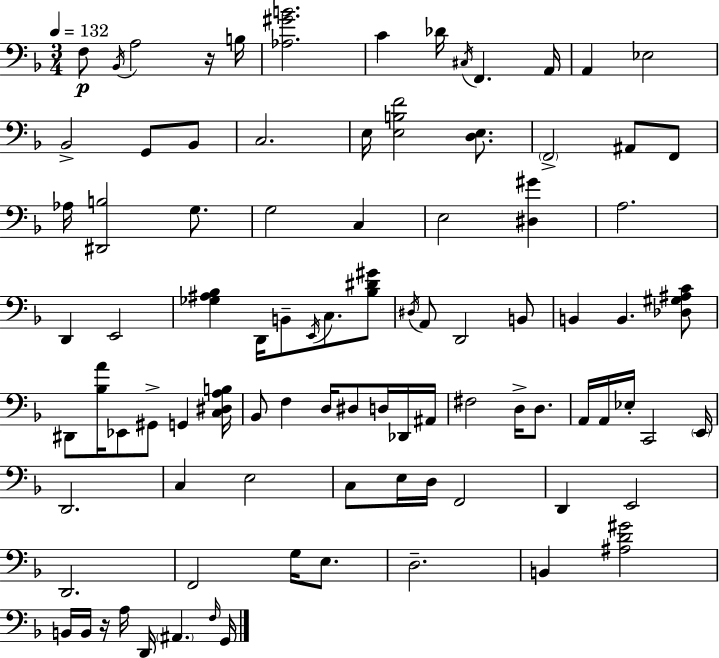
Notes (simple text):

F3/e {Bb2/s} A3/h R/s B3/s [Ab3,G#4,B4]/h. C4/q Db4/s {C#3/s} F2/q. A2/s A2/q Eb3/h Bb2/h G2/e Bb2/e C3/h. E3/s [E3,B3,F4]/h [D3,E3]/e. F2/h A#2/e F2/e Ab3/s [D#2,B3]/h G3/e. G3/h C3/q E3/h [D#3,G#4]/q A3/h. D2/q E2/h [Gb3,A#3,Bb3]/q D2/s B2/e {E2/s} C3/e. [Bb3,D#4,G#4]/e {D#3/s} A2/e D2/h B2/e B2/q B2/q. [Db3,G#3,A#3,C4]/e D#2/e [Bb3,A4]/s Eb2/e G#2/e G2/q [C3,D#3,A3,B3]/s Bb2/e F3/q D3/s D#3/e D3/s Db2/s A#2/s F#3/h D3/s D3/e. A2/s A2/s Eb3/s C2/h E2/s D2/h. C3/q E3/h C3/e E3/s D3/s F2/h D2/q E2/h D2/h. F2/h G3/s E3/e. D3/h. B2/q [A#3,D4,G#4]/h B2/s B2/s R/s A3/s D2/s A#2/q. {F3/s} G2/s